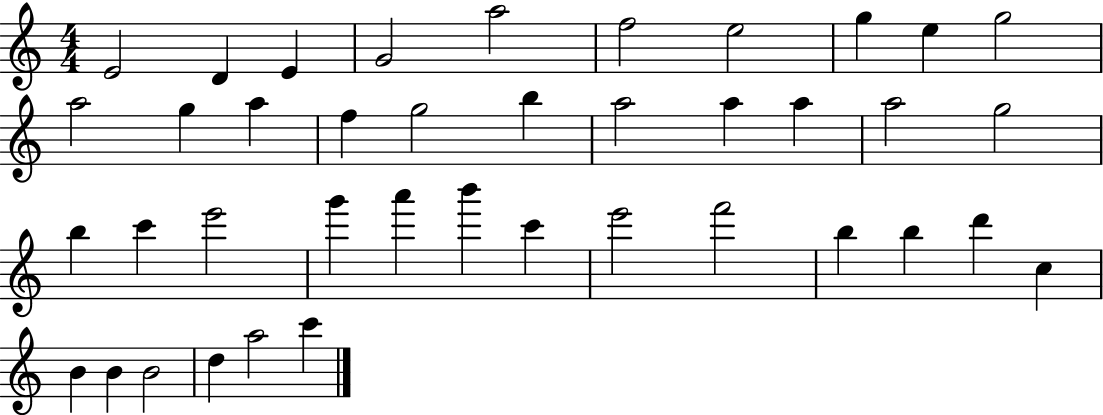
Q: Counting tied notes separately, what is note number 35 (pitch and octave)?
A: B4